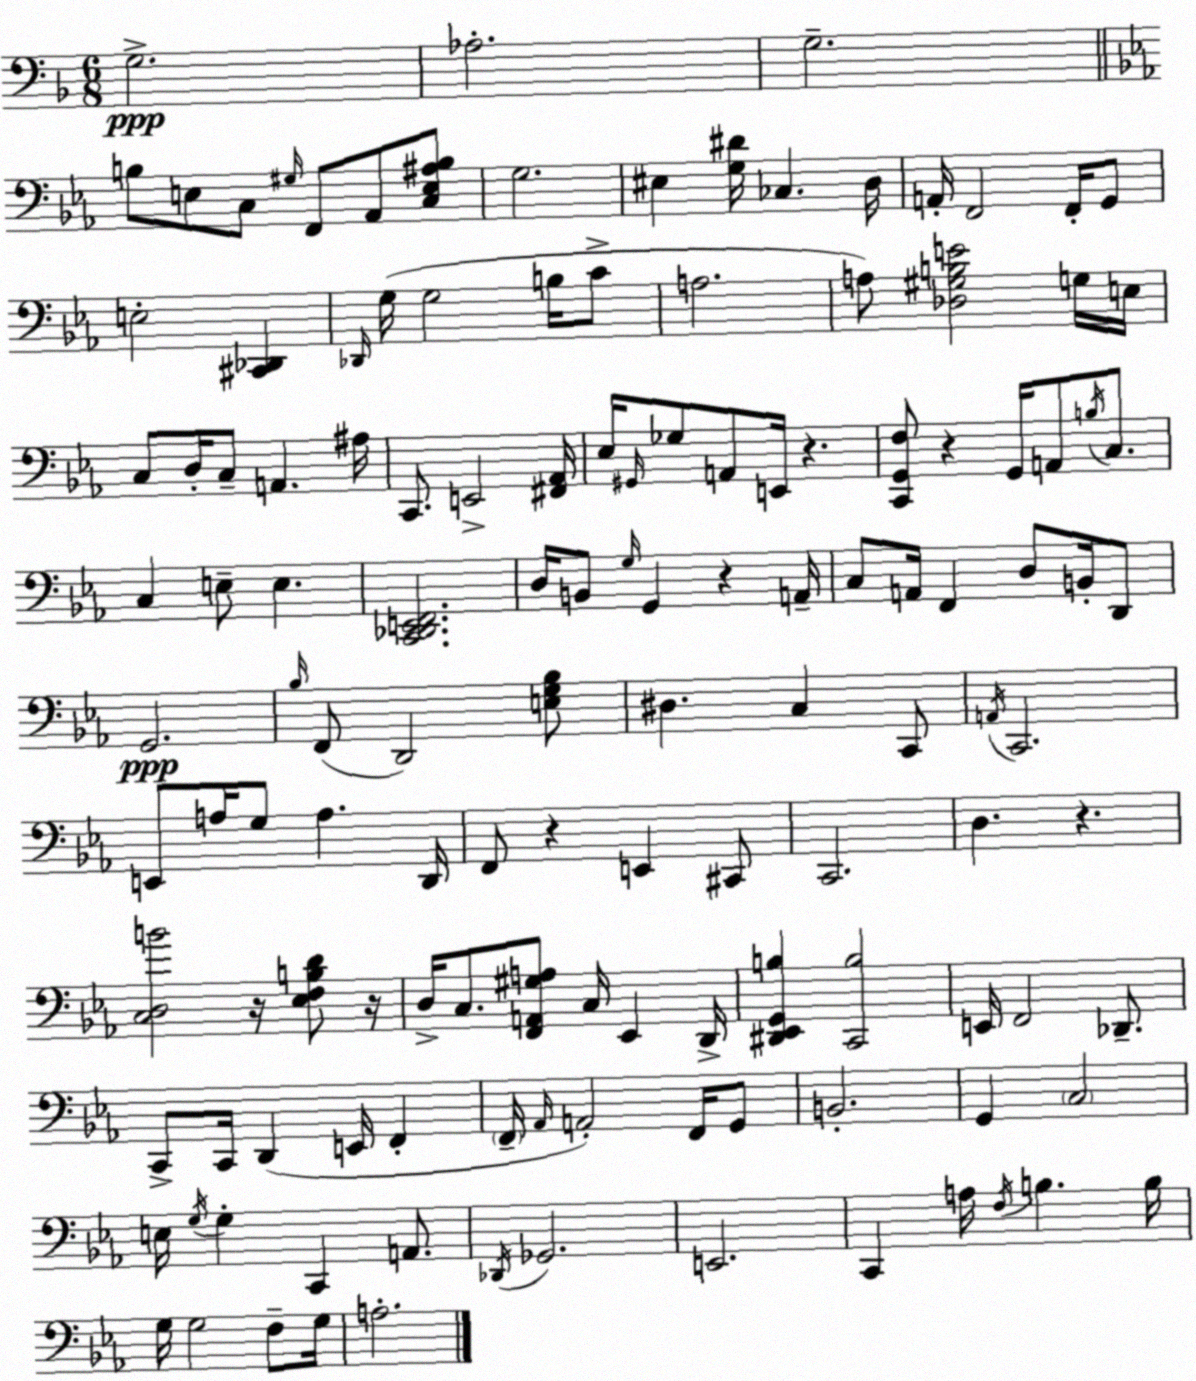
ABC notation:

X:1
T:
M:6/8
L:1/8
K:Dm clef=bass
!ppp!!accent!G,6 | ._A,6 | !tenuto!G,6 ||
K:Cm clef=bass
=B, =E, C, {^G,/2} F,, A,, [C,=E,^A,=B,] | G,6 | ^E,2 [G,^D]/2 _C,3 =D,/2 | .=A,,/2 F,,4 .F,,/2 G,, |
.=E,4 [^C,,_D,,]2 | {_D,,/2} (G,/2 G,4 =B,/2 !accent!C | =A,6 | =A,) [_D,^G,=B,=E]4 =G,/2 =E,/2 |
C, .D,/2 !tenuto!C, =A,,3 ^A,/2 | C,,3/2 !accent!=E,,4 [^F,,A,,]/2 | E,/2 {^G,,/2} _G, =A,, =E,,/2 z3 | [C,,G,,F,] z2 G,,/2 =A,, {/=B,/2} C,3/2 |
C,2 !tenuto!=E, =E,3 | [C,,_D,,=E,,F,,]6 | D,/2 =B,, {G,/2} G,,2 z2 !tenuto!=A,,/2 | C, =A,,/2 F,,2 D, .=B,,/2 D,, |
!ppp!G,,6 | {B,/2} (F,, D,,4) [=E,G,B,] | ^D,3 C,2 C,, | {/=A,,/2} C,,6 |
=E,, =A,/2 G, =A,3 D,,/2 | F,, z2 =E,,2 ^C,, | C,,6 | D,3 z3 |
[C,D,=B]4 z/2 [E,F,=B,D] z/2 | !accent!D,/2 C,3/2 [F,,=A,,^G,=A,] C,/2 E,,2 !accent!D,,/2 | [^D,,E,,G,,=B,]2 [C,,=B,]4 | =E,,/2 F,,4 !tenuto!_D,,3/2 |
!accent!C,, C,,/2 (D,,2 =E,,/2 .F,,2 | !tenuto!F,,/2 {A,,/2} .=A,,4) F,,/2 G,, | .=B,,6 | G,,2 C,4 |
=E,/2 {/G,/2} .G,2 C,,2 =A,,3/2 | {/_D,,/2} _G,,6 | =E,,6 | C,,2 =A,/2 {/F,/2} =B,3 =B,/2 |
G,/2 G,4 !tenuto!F, G,/2 | .=A,6 |]